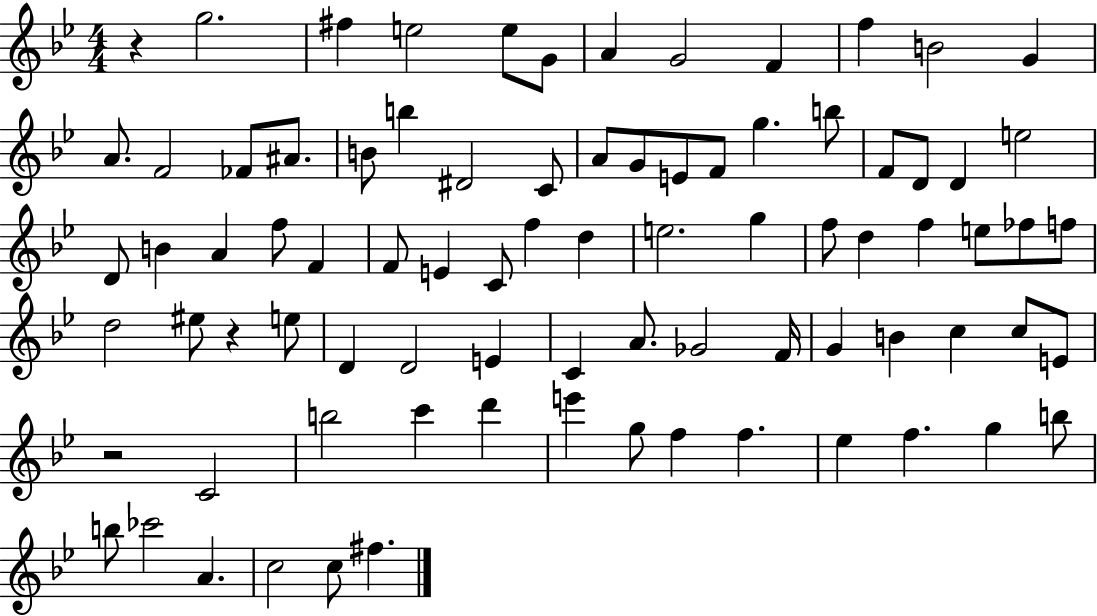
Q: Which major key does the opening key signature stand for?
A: Bb major